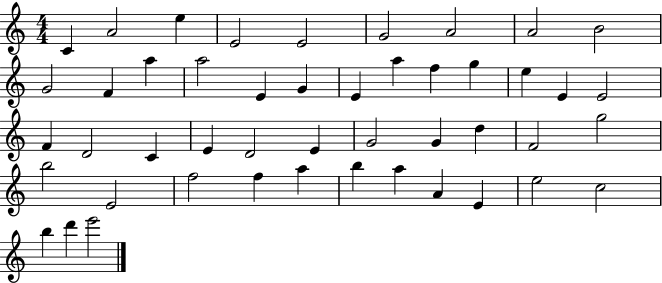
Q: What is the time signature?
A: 4/4